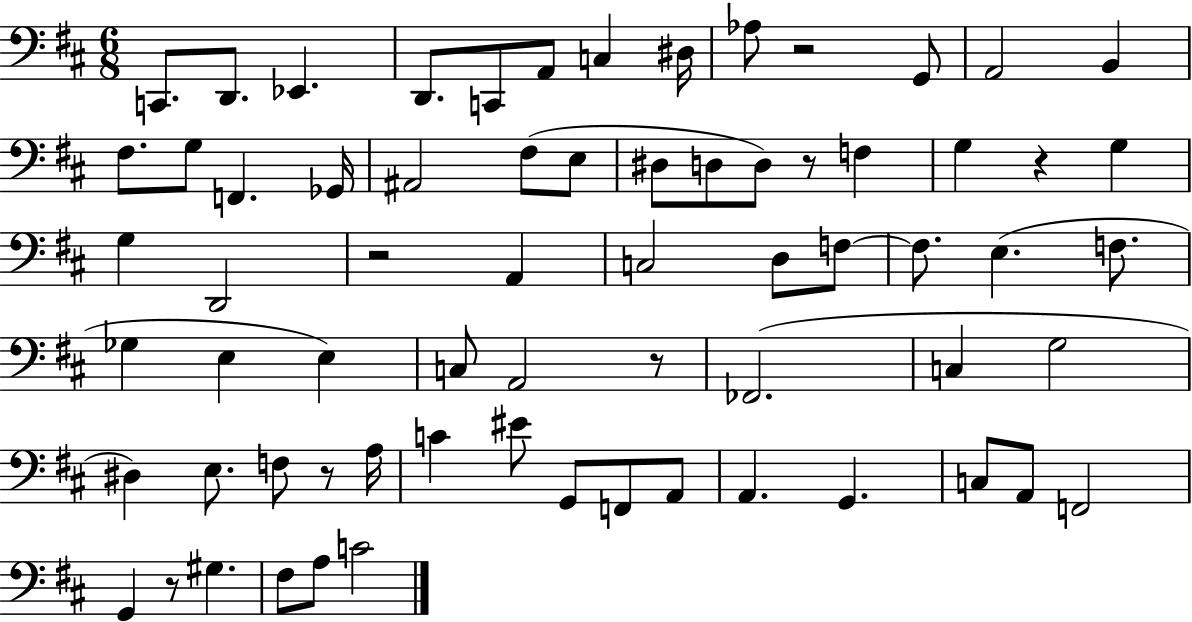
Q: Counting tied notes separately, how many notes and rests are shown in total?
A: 68